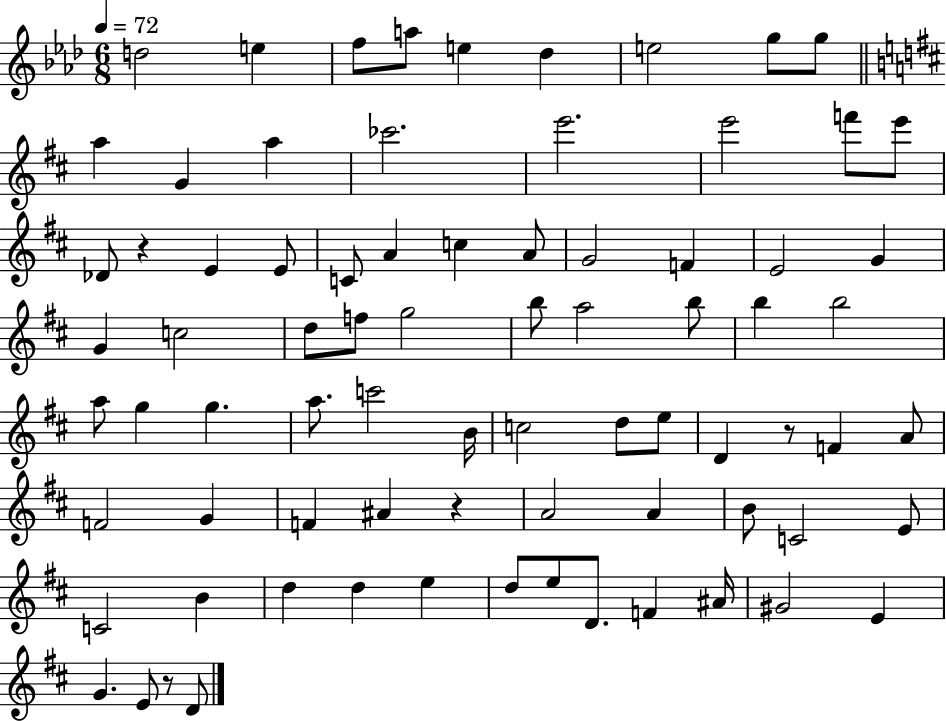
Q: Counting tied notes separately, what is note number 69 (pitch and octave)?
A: A#4